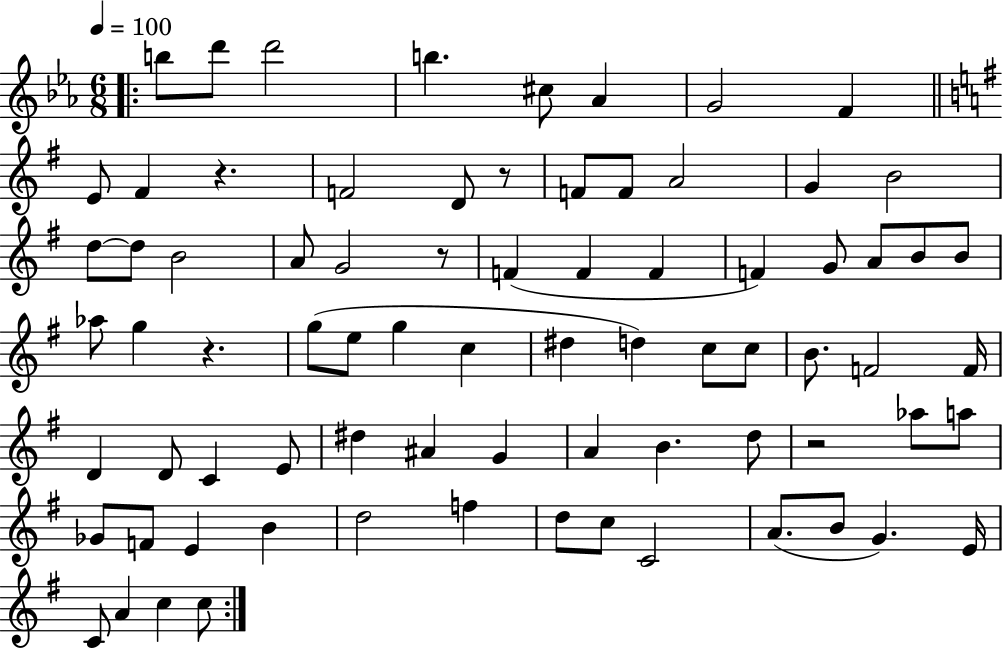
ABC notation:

X:1
T:
M:6/8
L:1/8
Q:1/4=100
K:Eb
|: =b d' d'4 | =b3 ^c A2 | G4 F2 ||
K:Em
E F2 z3 | =F4 D z | =F =F A4 | G2 B4 |
d- d B4 | A G4 z | (=F2 =F2 =F2 | =F2) G A B B |
_a g2 z3 | (g e g2 c2 | ^d2 =d2) c c | B3/2 =F4 =F/2 |
D2 D C2 E | ^d2 ^A2 G2 | A2 B3 d | z4 _a =a |
_G =F E2 B2 | d4 =f2 | d c C4 | (A3/2 B G3) E/2 |
C A2 c2 c :|